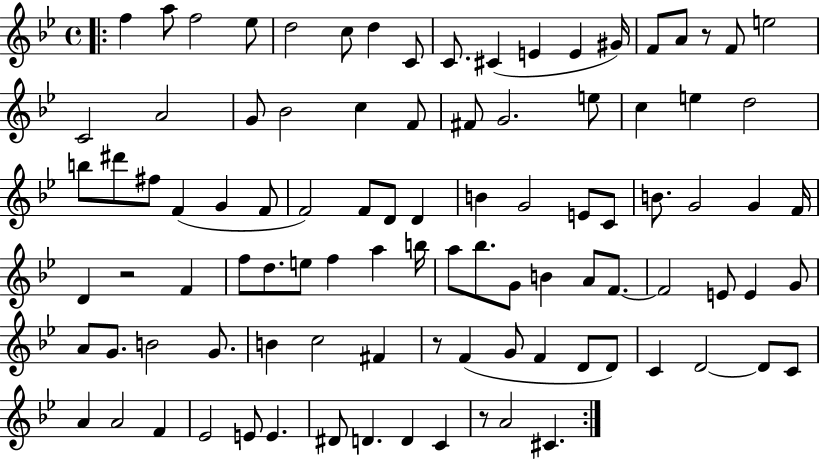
F5/q A5/e F5/h Eb5/e D5/h C5/e D5/q C4/e C4/e. C#4/q E4/q E4/q G#4/s F4/e A4/e R/e F4/e E5/h C4/h A4/h G4/e Bb4/h C5/q F4/e F#4/e G4/h. E5/e C5/q E5/q D5/h B5/e D#6/e F#5/e F4/q G4/q F4/e F4/h F4/e D4/e D4/q B4/q G4/h E4/e C4/e B4/e. G4/h G4/q F4/s D4/q R/h F4/q F5/e D5/e. E5/e F5/q A5/q B5/s A5/e Bb5/e. G4/e B4/q A4/e F4/e. F4/h E4/e E4/q G4/e A4/e G4/e. B4/h G4/e. B4/q C5/h F#4/q R/e F4/q G4/e F4/q D4/e D4/e C4/q D4/h D4/e C4/e A4/q A4/h F4/q Eb4/h E4/e E4/q. D#4/e D4/q. D4/q C4/q R/e A4/h C#4/q.